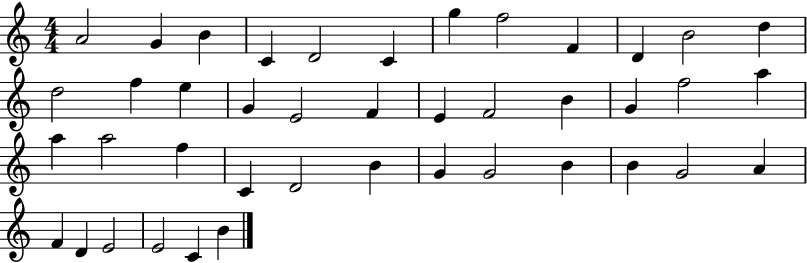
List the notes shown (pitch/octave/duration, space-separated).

A4/h G4/q B4/q C4/q D4/h C4/q G5/q F5/h F4/q D4/q B4/h D5/q D5/h F5/q E5/q G4/q E4/h F4/q E4/q F4/h B4/q G4/q F5/h A5/q A5/q A5/h F5/q C4/q D4/h B4/q G4/q G4/h B4/q B4/q G4/h A4/q F4/q D4/q E4/h E4/h C4/q B4/q